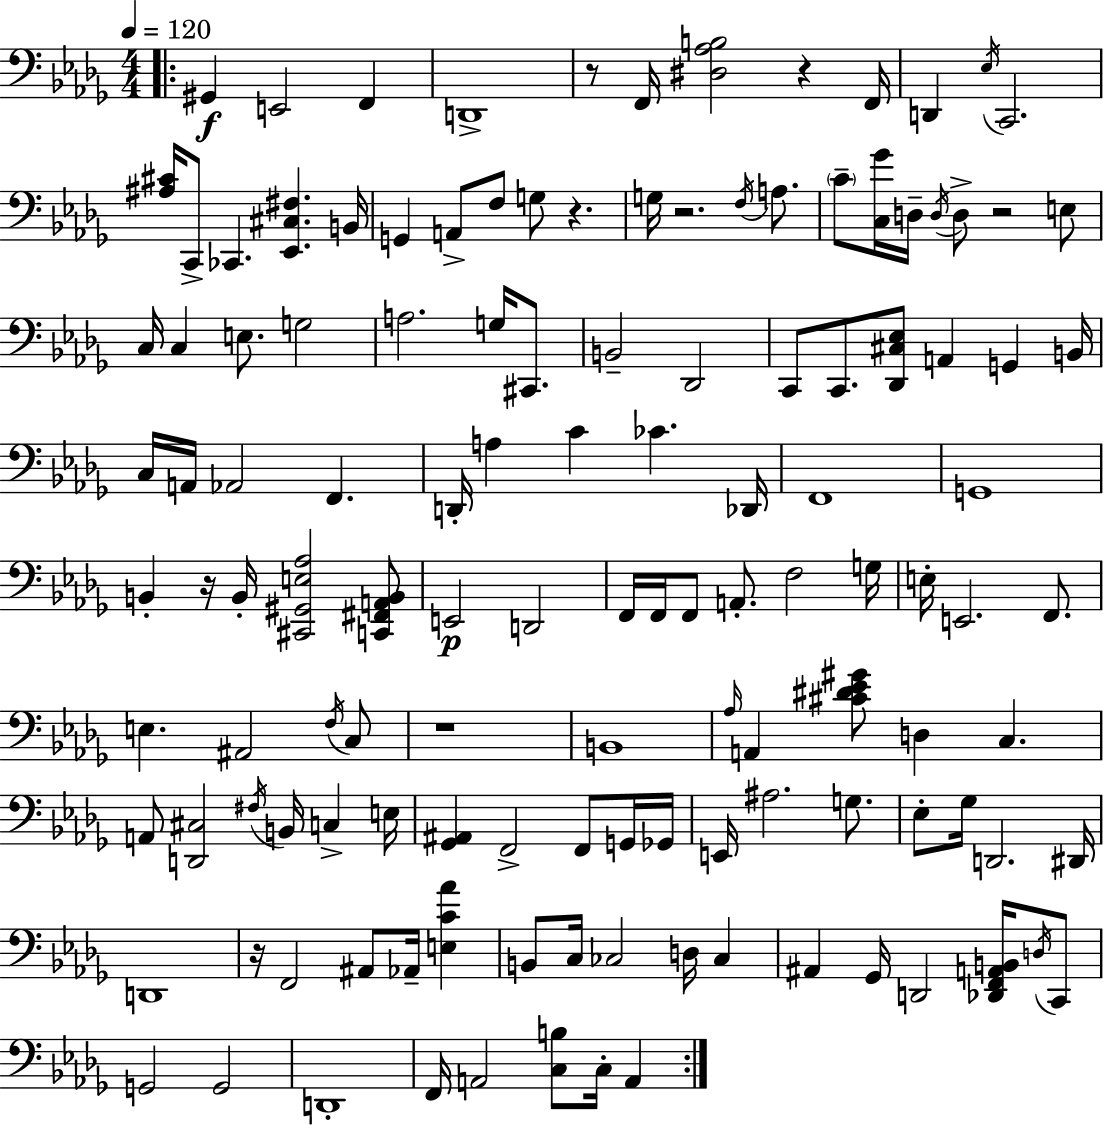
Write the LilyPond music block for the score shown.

{
  \clef bass
  \numericTimeSignature
  \time 4/4
  \key bes \minor
  \tempo 4 = 120
  \repeat volta 2 { \bar ".|:" gis,4\f e,2 f,4 | d,1-> | r8 f,16 <dis aes b>2 r4 f,16 | d,4 \acciaccatura { ees16 } c,2. | \break <ais cis'>16 c,8-> ces,4. <ees, cis fis>4. b,16 | g,4 a,8-> f8 g8 r4. | g16 r2. \acciaccatura { f16 } a8. | \parenthesize c'8-- <c ges'>16 d16-- \acciaccatura { d16 } d8-> r2 e8 | \break c16 c4 e8. g2 | a2. g16 cis,8. | b,2-- des,2 | c,8 c,8. <des, cis ees>8 a,4 g,4 b,16 | \break c16 a,16 aes,2 f,4. | d,16-. a4 c'4 ces'4. des,16 | f,1 | g,1 | \break b,4-. r16 b,16-. <cis, gis, e aes>2 <c, fis, a, b,>8 | e,2\p d,2 | f,16 f,16 f,8 a,8.-. f2 g16 | e16-. e,2. f,8. | \break e4. ais,2 \acciaccatura { f16 } c8 | r1 | b,1 | \grace { aes16 } a,4 <cis' dis' ees' gis'>8 d4 c4. | \break a,8 <d, cis>2 \acciaccatura { fis16 } b,16 c4-> e16 | <ges, ais,>4 f,2-> f,8 g,16 ges,16 | e,16 ais2. g8. | ees8-. ges16 d,2. dis,16 | \break d,1 | r16 f,2 ais,8 aes,16-- <e c' aes'>4 | b,8 c16 ces2 d16 ces4 | ais,4 ges,16 d,2 <des, f, a, b,>16 \acciaccatura { d16 } c,8 | \break g,2 g,2 | d,1-. | f,16 a,2 <c b>8 c16-. a,4 | }
}